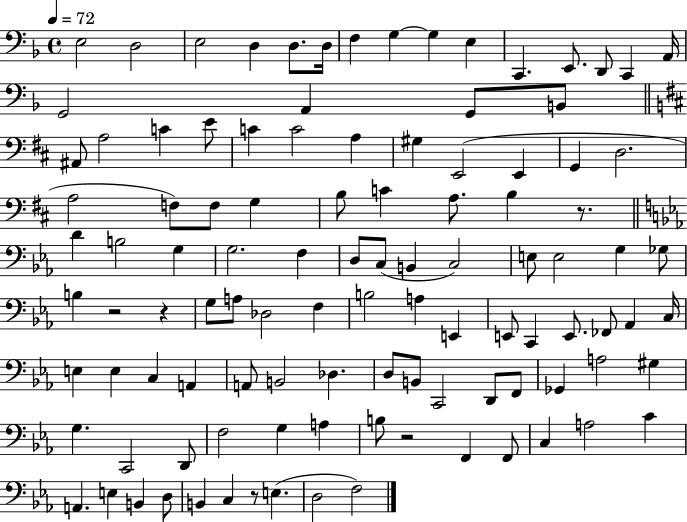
E3/h D3/h E3/h D3/q D3/e. D3/s F3/q G3/q G3/q E3/q C2/q. E2/e. D2/e C2/q A2/s G2/h A2/q G2/e B2/e A#2/e A3/h C4/q E4/e C4/q C4/h A3/q G#3/q E2/h E2/q G2/q D3/h. A3/h F3/e F3/e G3/q B3/e C4/q A3/e. B3/q R/e. D4/q B3/h G3/q G3/h. F3/q D3/e C3/e B2/q C3/h E3/e E3/h G3/q Gb3/e B3/q R/h R/q G3/e A3/e Db3/h F3/q B3/h A3/q E2/q E2/e C2/q E2/e. Fb2/e Ab2/q C3/s E3/q E3/q C3/q A2/q A2/e B2/h Db3/q. D3/e B2/e C2/h D2/e F2/e Gb2/q A3/h G#3/q G3/q. C2/h D2/e F3/h G3/q A3/q B3/e R/h F2/q F2/e C3/q A3/h C4/q A2/q. E3/q B2/q D3/e B2/q C3/q R/e E3/q. D3/h F3/h